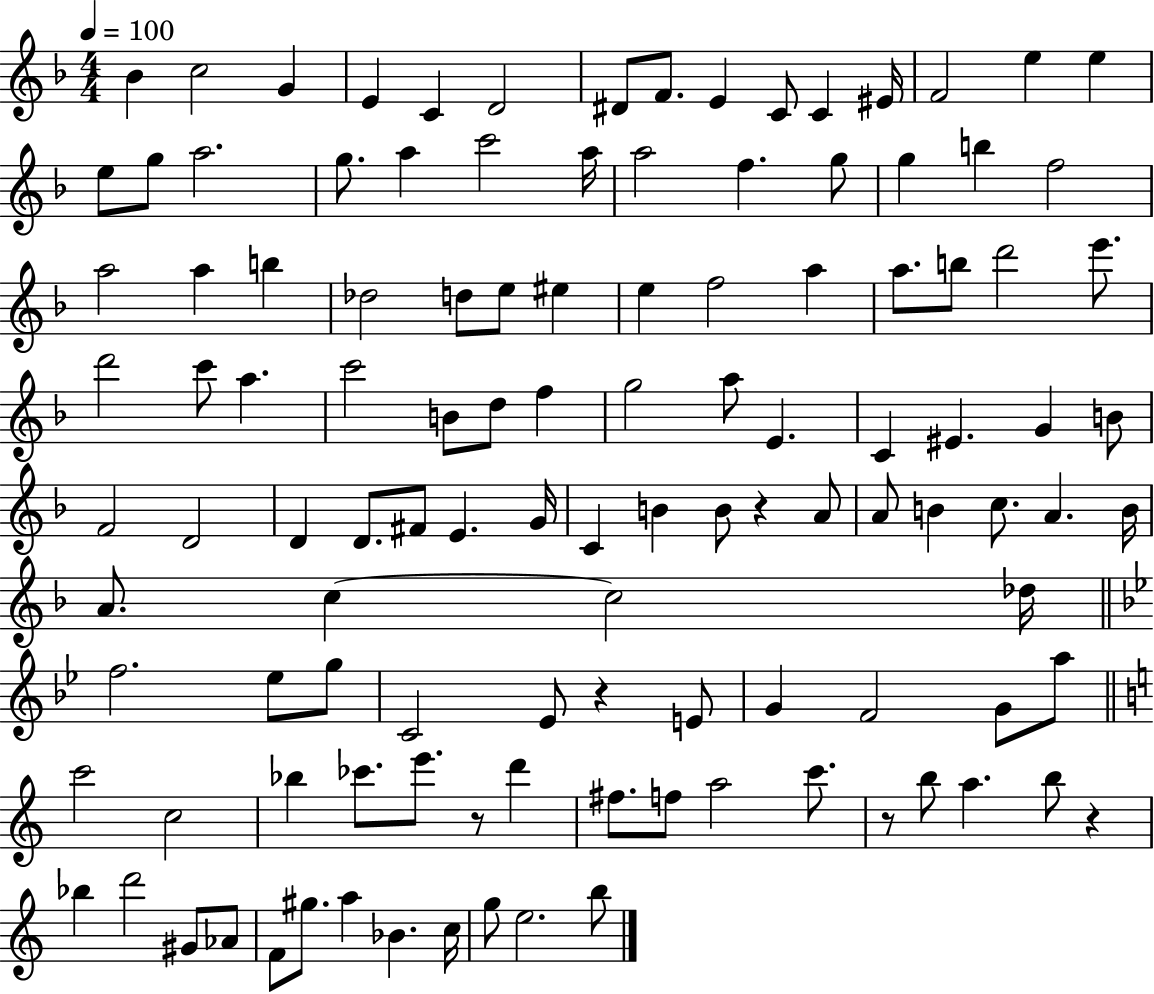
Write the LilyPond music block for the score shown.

{
  \clef treble
  \numericTimeSignature
  \time 4/4
  \key f \major
  \tempo 4 = 100
  bes'4 c''2 g'4 | e'4 c'4 d'2 | dis'8 f'8. e'4 c'8 c'4 eis'16 | f'2 e''4 e''4 | \break e''8 g''8 a''2. | g''8. a''4 c'''2 a''16 | a''2 f''4. g''8 | g''4 b''4 f''2 | \break a''2 a''4 b''4 | des''2 d''8 e''8 eis''4 | e''4 f''2 a''4 | a''8. b''8 d'''2 e'''8. | \break d'''2 c'''8 a''4. | c'''2 b'8 d''8 f''4 | g''2 a''8 e'4. | c'4 eis'4. g'4 b'8 | \break f'2 d'2 | d'4 d'8. fis'8 e'4. g'16 | c'4 b'4 b'8 r4 a'8 | a'8 b'4 c''8. a'4. b'16 | \break a'8. c''4~ c''2 des''16 | \bar "||" \break \key bes \major f''2. ees''8 g''8 | c'2 ees'8 r4 e'8 | g'4 f'2 g'8 a''8 | \bar "||" \break \key a \minor c'''2 c''2 | bes''4 ces'''8. e'''8. r8 d'''4 | fis''8. f''8 a''2 c'''8. | r8 b''8 a''4. b''8 r4 | \break bes''4 d'''2 gis'8 aes'8 | f'8 gis''8. a''4 bes'4. c''16 | g''8 e''2. b''8 | \bar "|."
}